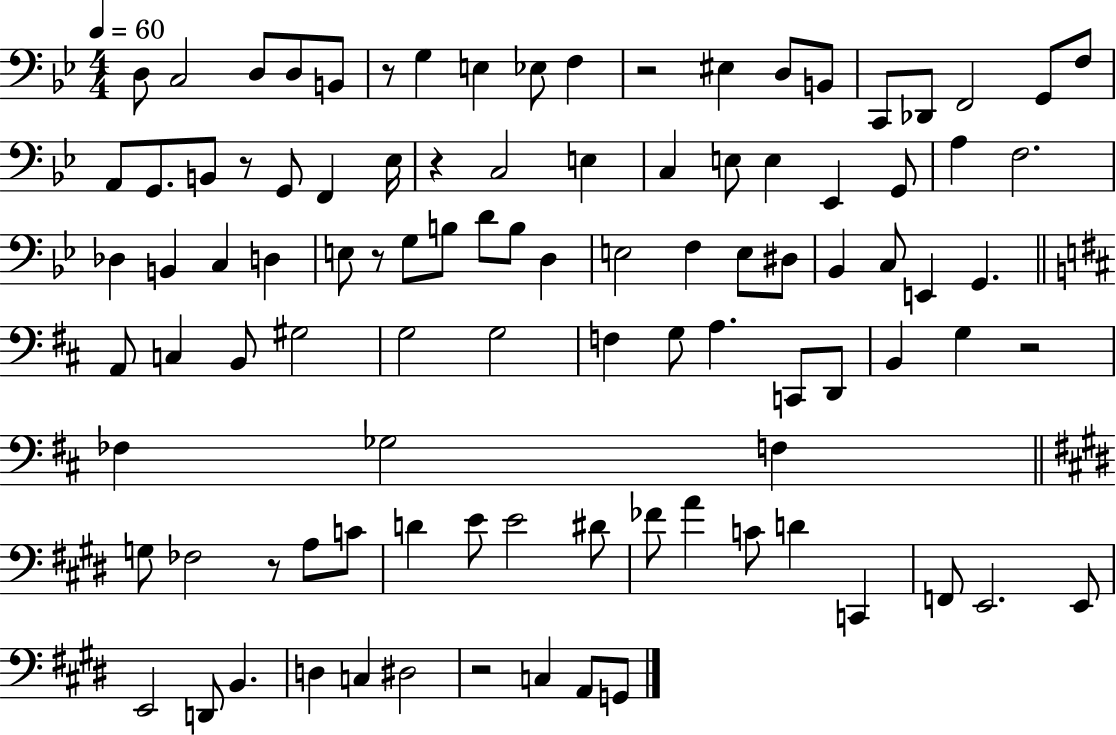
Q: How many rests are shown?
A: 8